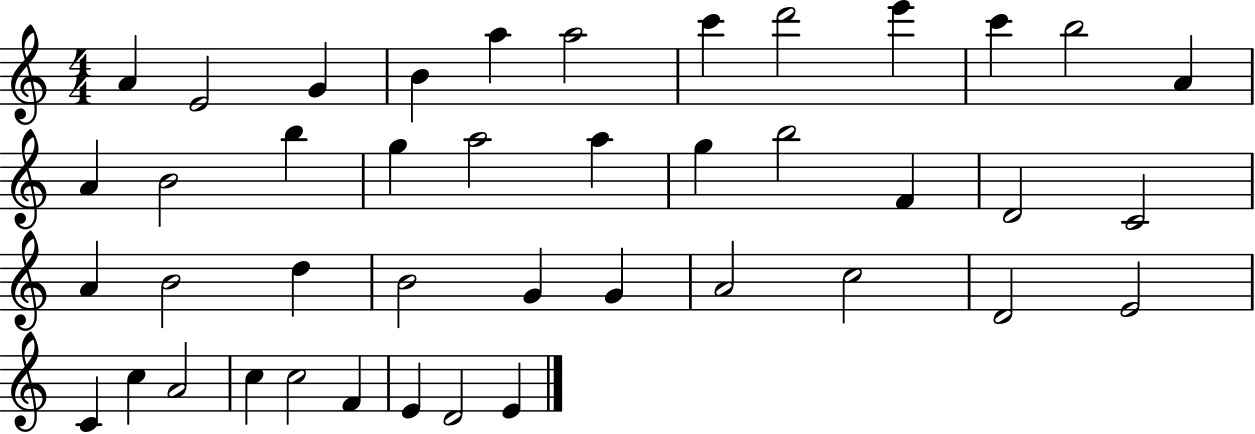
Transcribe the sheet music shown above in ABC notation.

X:1
T:
M:4/4
L:1/8
K:C
A2 E4 G2 | B2 a2 a4 | c'2 d'4 e'2 | c'2 b4 A2 |
A2 B4 b2 | g2 a4 a2 | g2 b4 F2 | D4 C4 |
A2 B4 d2 | B4 G2 G2 | A4 c4 | D4 E4 |
C2 c2 A4 | c2 c4 F2 | E2 D4 E2 |]